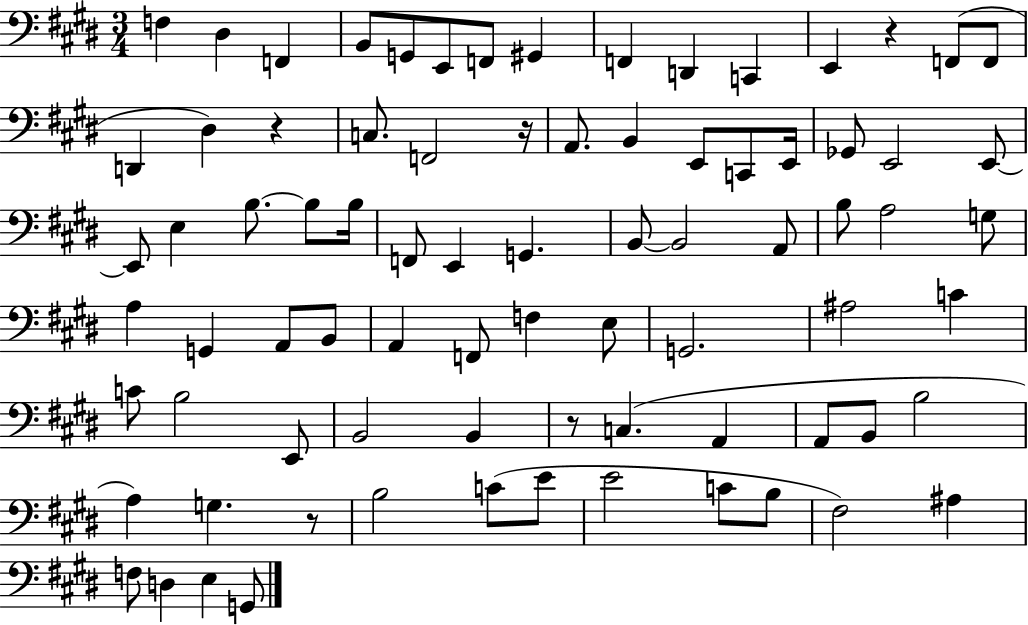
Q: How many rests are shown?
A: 5